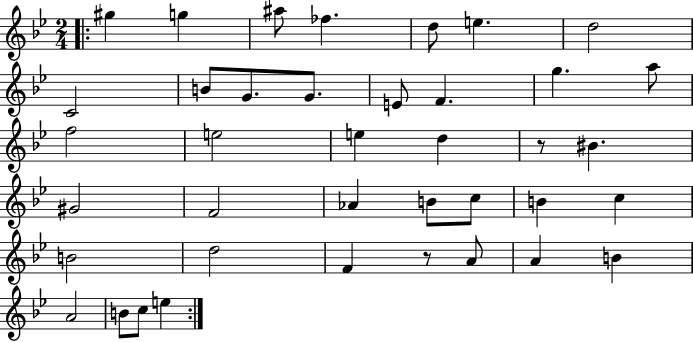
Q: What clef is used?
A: treble